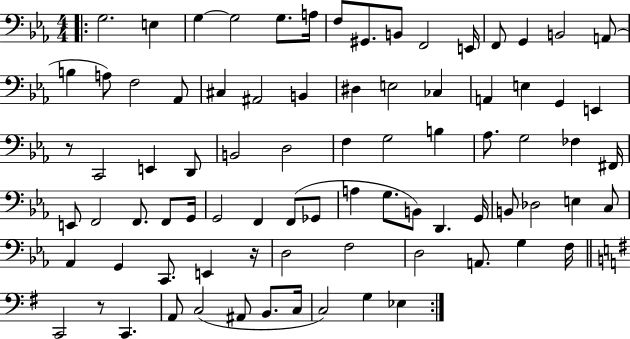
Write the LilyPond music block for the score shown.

{
  \clef bass
  \numericTimeSignature
  \time 4/4
  \key ees \major
  \repeat volta 2 { \bar ".|:" g2. e4 | g4~ g2 g8. a16 | f8 gis,8. b,8 f,2 e,16 | f,8 g,4 b,2 a,8( | \break b4 a8) f2 aes,8 | cis4 ais,2 b,4 | dis4 e2 ces4 | a,4 e4 g,4 e,4 | \break r8 c,2 e,4 d,8 | b,2 d2 | f4 g2 b4 | aes8. g2 fes4 fis,16 | \break e,8 f,2 f,8. f,8 g,16 | g,2 f,4 f,8( ges,8 | a4 g8. b,8) d,4. g,16 | b,8 des2 e4 c8 | \break aes,4 g,4 c,8. e,4 r16 | d2 f2 | d2 a,8. g4 f16 | \bar "||" \break \key e \minor c,2 r8 c,4. | a,8 c2( ais,8 b,8. c16 | c2) g4 ees4 | }
}